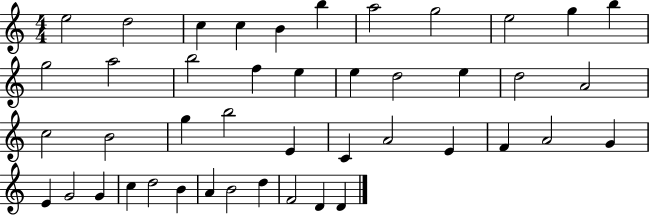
X:1
T:
M:4/4
L:1/8
K:C
e4 d4 | c2 c2 B2 b2 | a4 g4 | e4 g2 b2 |
g4 a4 | b4 f2 e2 | e2 d4 e2 | d4 A4 |
c4 B4 | g2 b4 E2 | C2 A4 E2 | F2 A4 G2 |
E2 G4 G2 | c2 d4 B2 | A2 B4 d2 | F4 D2 D2 |]